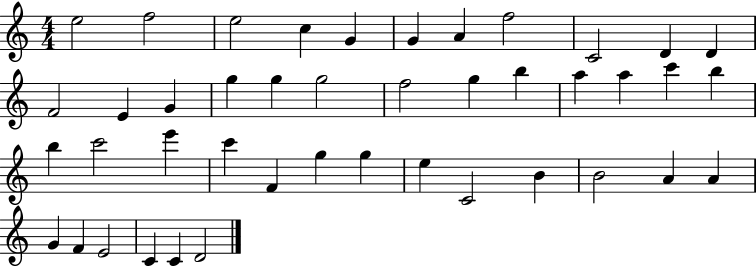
{
  \clef treble
  \numericTimeSignature
  \time 4/4
  \key c \major
  e''2 f''2 | e''2 c''4 g'4 | g'4 a'4 f''2 | c'2 d'4 d'4 | \break f'2 e'4 g'4 | g''4 g''4 g''2 | f''2 g''4 b''4 | a''4 a''4 c'''4 b''4 | \break b''4 c'''2 e'''4 | c'''4 f'4 g''4 g''4 | e''4 c'2 b'4 | b'2 a'4 a'4 | \break g'4 f'4 e'2 | c'4 c'4 d'2 | \bar "|."
}